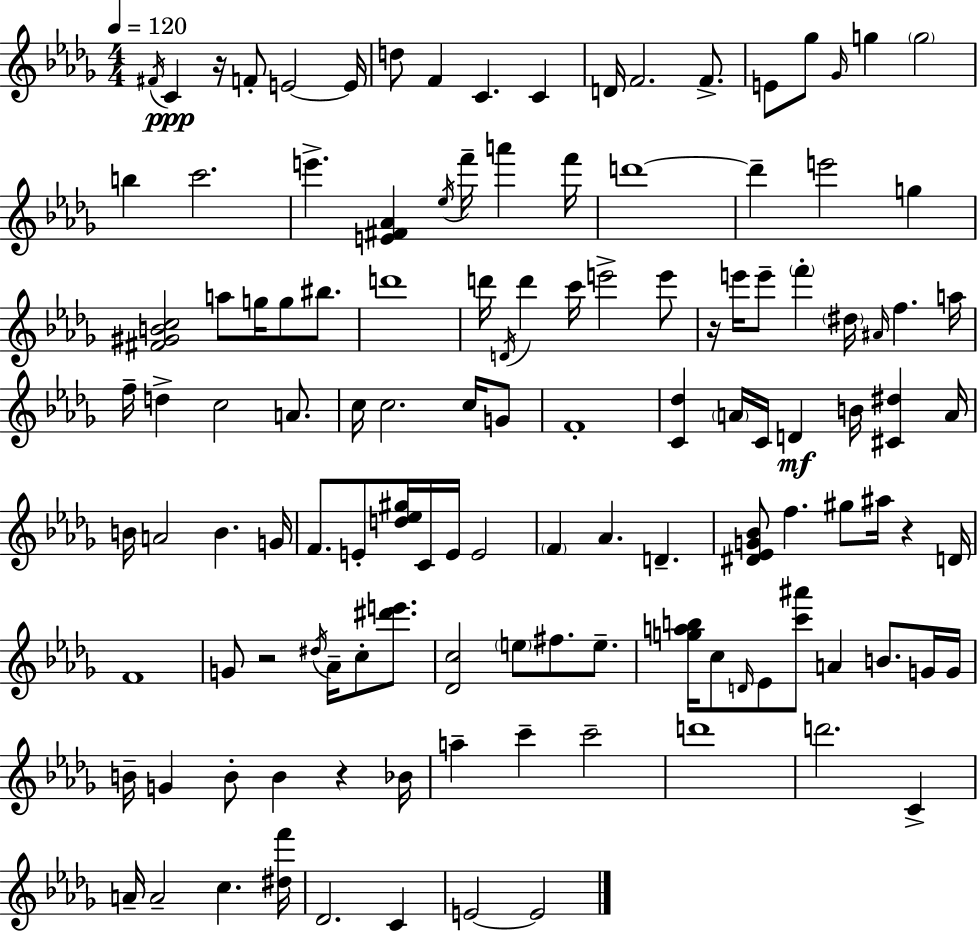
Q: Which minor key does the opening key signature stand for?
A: Bb minor